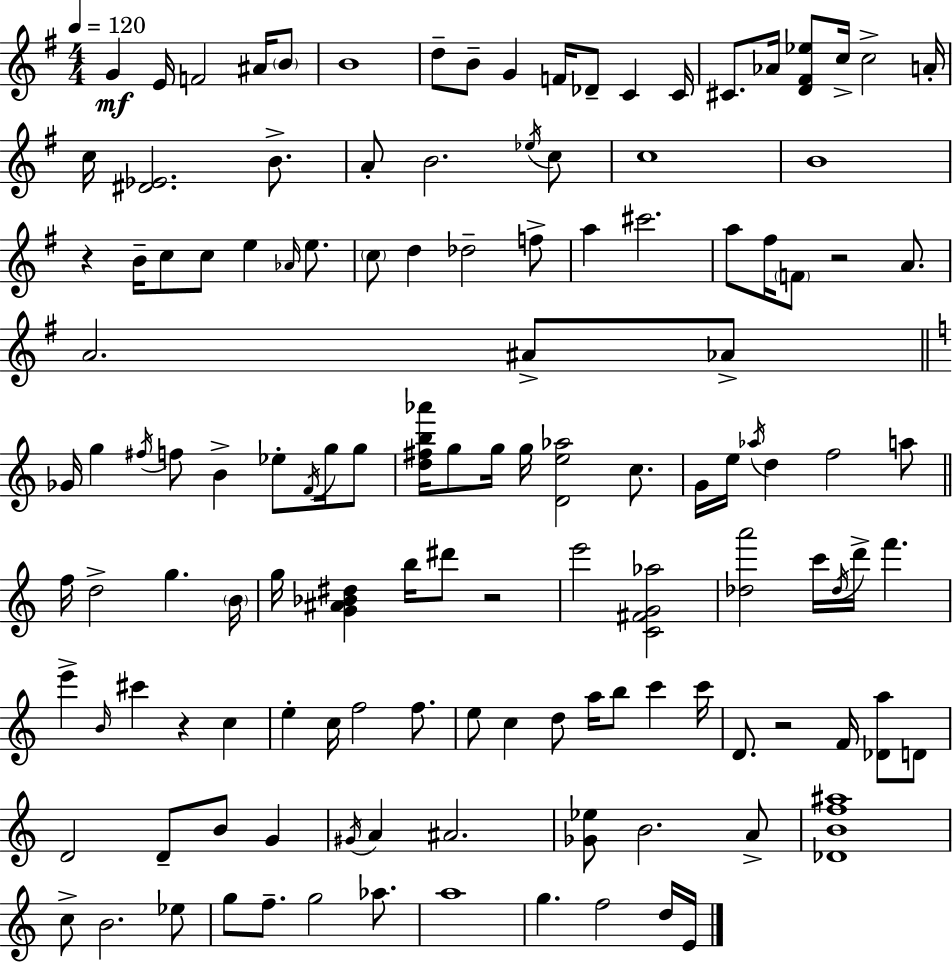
X:1
T:
M:4/4
L:1/8
Q:1/4=120
K:Em
!mf!G2 E/2 =F4 ^A/2 B | B8 | !tenuto!d !tenuto!B G2 =F/2 !tenuto!_D C2 C/2 | ^C3/2 _A/2 [DF_e] !accent!=c/2 !accent!=c4 .=A/2 |
c/2 [^D_E]6 !accent!B3/2 | .A B6 {/_e/2} c | c8 | B8 |
z2 !tenuto!B/2 c c e2 {_A/2} e3/2 | c d2 !tenuto!_d4 !accent!=f | a2 ^c'6 | a f/2 =F z4 A3/2 |
A6 !accent!^A !accent!_A ||
K:C
_G/2 =g2 {/^f/2} =f !accent!B2 ._e {/=F/2} =g/2 =g | [d^fb_a']/2 g g/2 g/2 [De_a]4 c3/2 | G/2 e/2 {/_a/2} d2 f4 =a ||
K:C
f/2 !accent!d4 g3 B/2 | g/2 [G^A_B^d]2 =b/2 ^d' z4 | e'4 [C^FG_a]4 | [_da']4 c'/2 {/_d/2} !accent!=d'/2 f'3 |
!accent!e'2 {B/2} ^c'2 z2 =c2 | .e2 c/2 f4 f3/2 | e c2 d a/2 b c'2 c'/2 | D3/2 z4 F/2 [_Da] =D |
D4 !tenuto!D B G2 | {/^G/2} A2 ^A6 | [_G_e] B6 !accent!A | [_DBf^a]8 |
!accent!c B6 _e | g !tenuto!f3/2 g4 _a3/2 | a8 | g3 f4 d/2 E/2 |]